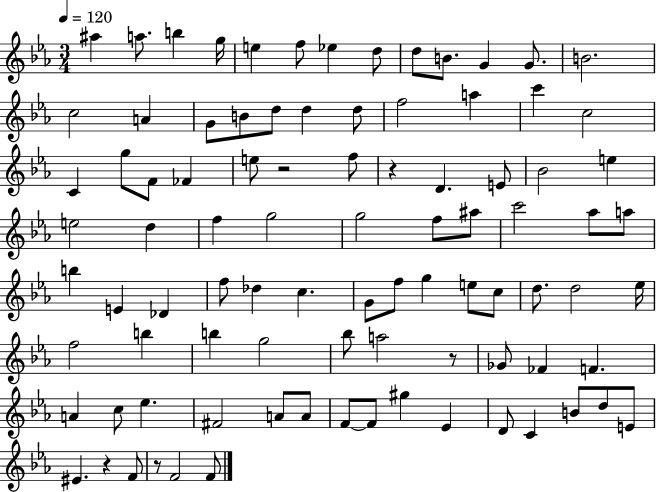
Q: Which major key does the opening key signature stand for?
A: Eb major